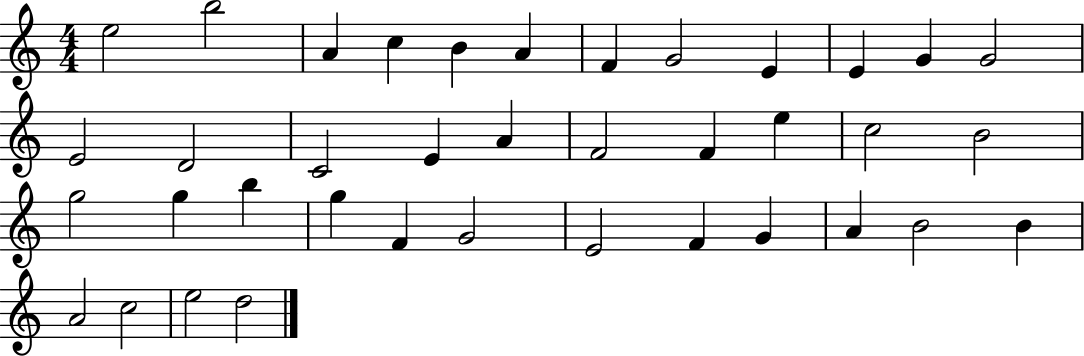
E5/h B5/h A4/q C5/q B4/q A4/q F4/q G4/h E4/q E4/q G4/q G4/h E4/h D4/h C4/h E4/q A4/q F4/h F4/q E5/q C5/h B4/h G5/h G5/q B5/q G5/q F4/q G4/h E4/h F4/q G4/q A4/q B4/h B4/q A4/h C5/h E5/h D5/h